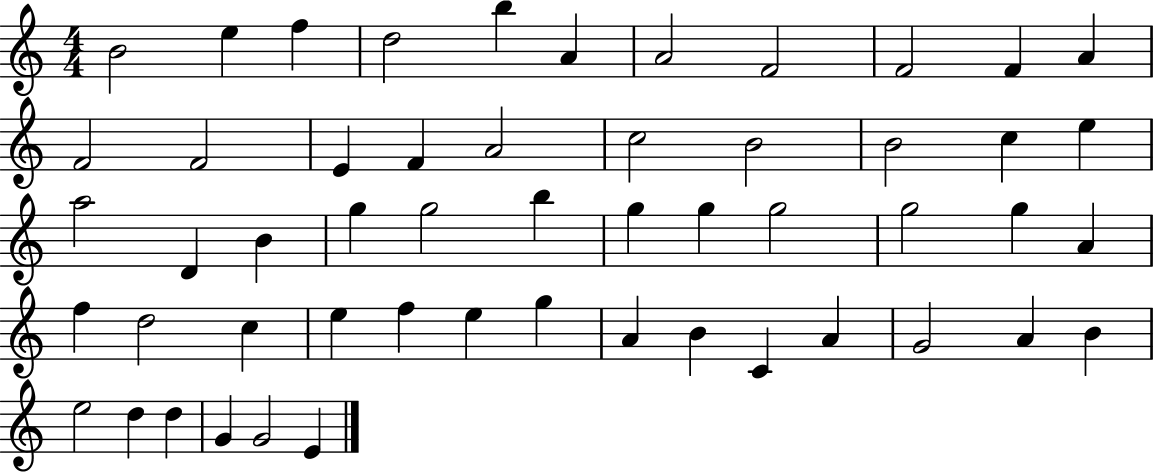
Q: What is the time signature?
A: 4/4